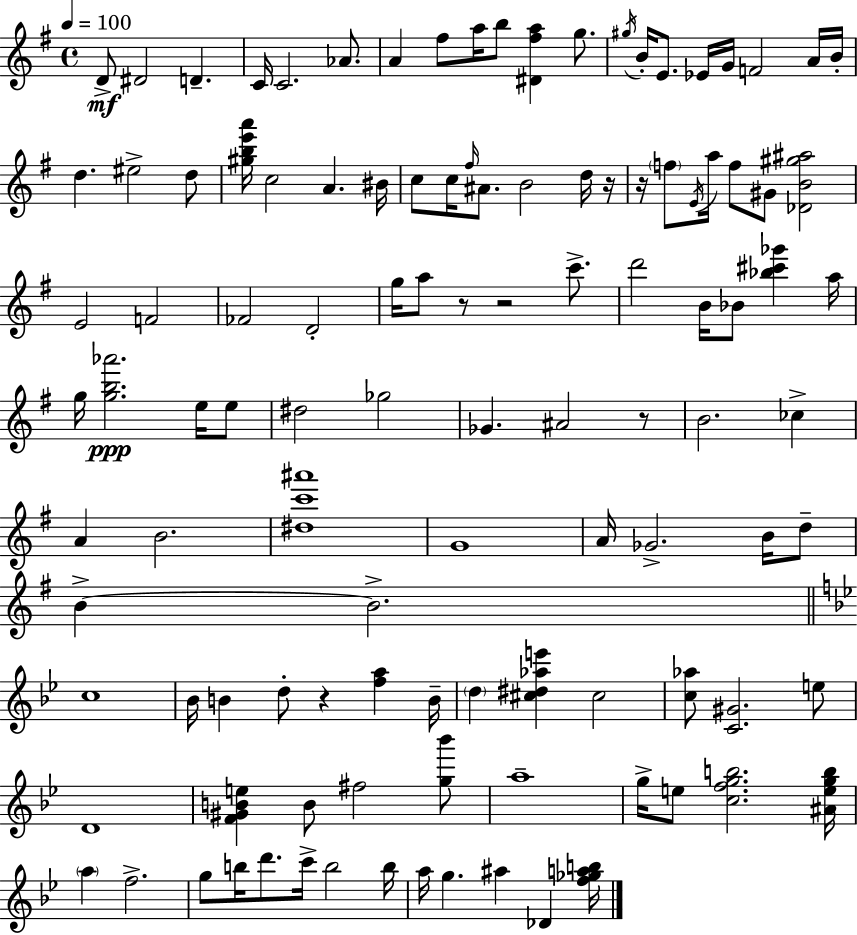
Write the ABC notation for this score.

X:1
T:
M:C
L:1/8
Q:1/4=100
K:Em
!mf!!accent!D ^D4 !tenuto!=D3 | C/2 C6 _A3/2 | A2 f a/2 b [^Dfa]2 g3/2 | {/^g/2} .B/2 E3/2 _E/2 =G/2 =F4 A/2 .B/2 |
d3 !accent!^e4 d | [^gbe'a']/2 c4 A3 ^B/2 | c c/2 {f/2} ^A3/2 B4 d/2 z/2 | z/2 =f {/E/2} a/2 =f ^G [_DB^g^a]4 |
E4 =F4 | _F4 .D4 | g/2 a z z4 !accent!c'3/2 | d'4 B/2 _B [_b^c'_g']2 a/2 |
g/2 !ppp![gb_a']6 e/2 e | ^d4 _g4 | _G3 ^A4 z | B6 !accent!_c2 |
A2 B6 | [^dc'^a']8 | G8 | A/2 !accent!_G6 B/2 !tenuto!d |
!accent!B2- !accent!B6 ||
K:Bb
c8 | B/2 =B2 .d z2 [fa]2 !tenuto!=B/2 | d2 [^c^d_a=e']2 ^c4 | [c_a] [C^G]6 =e |
D8 | [F^G=B=e]2 =B ^f4 [=g_b'] | !tenuto!a8 | !accent!g/2 =e [cfg=b]6 [^A=eg=b]/2 |
a2 !accent!f6 | g =b/2 d'3/2 !accent!c'/2 =b4 =b/2 | a/2 g3 ^a2 _D2 [f_g=a=b]/2 |]